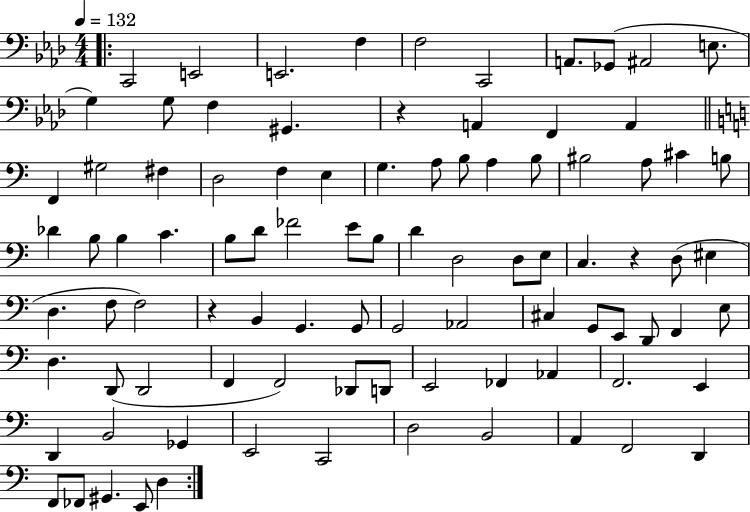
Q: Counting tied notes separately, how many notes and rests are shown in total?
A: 92